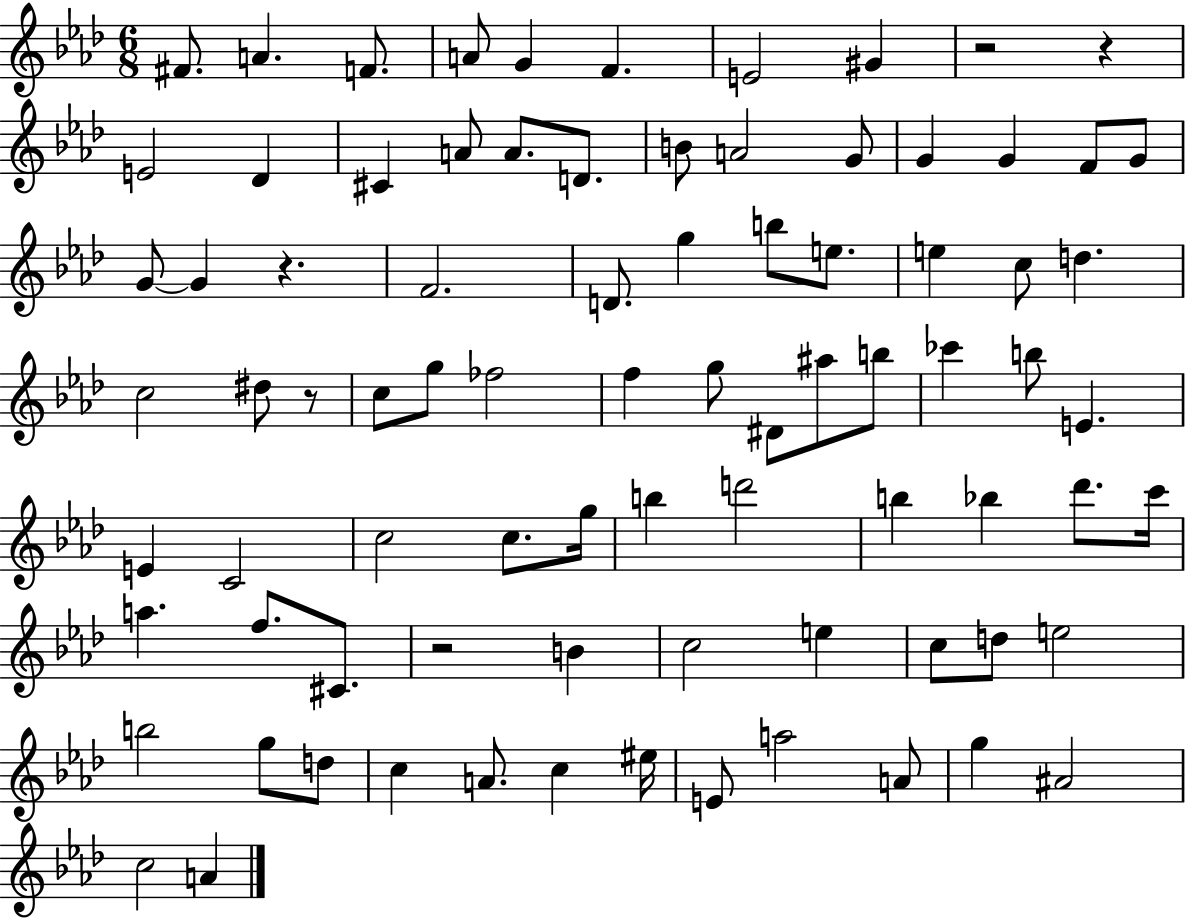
{
  \clef treble
  \numericTimeSignature
  \time 6/8
  \key aes \major
  fis'8. a'4. f'8. | a'8 g'4 f'4. | e'2 gis'4 | r2 r4 | \break e'2 des'4 | cis'4 a'8 a'8. d'8. | b'8 a'2 g'8 | g'4 g'4 f'8 g'8 | \break g'8~ g'4 r4. | f'2. | d'8. g''4 b''8 e''8. | e''4 c''8 d''4. | \break c''2 dis''8 r8 | c''8 g''8 fes''2 | f''4 g''8 dis'8 ais''8 b''8 | ces'''4 b''8 e'4. | \break e'4 c'2 | c''2 c''8. g''16 | b''4 d'''2 | b''4 bes''4 des'''8. c'''16 | \break a''4. f''8. cis'8. | r2 b'4 | c''2 e''4 | c''8 d''8 e''2 | \break b''2 g''8 d''8 | c''4 a'8. c''4 eis''16 | e'8 a''2 a'8 | g''4 ais'2 | \break c''2 a'4 | \bar "|."
}